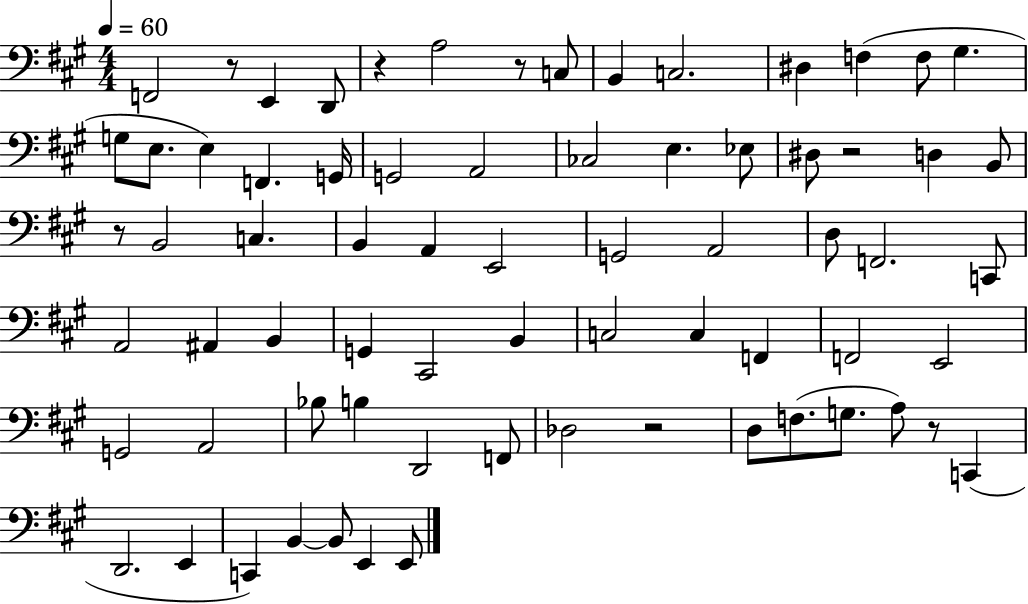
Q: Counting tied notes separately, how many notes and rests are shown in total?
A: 71